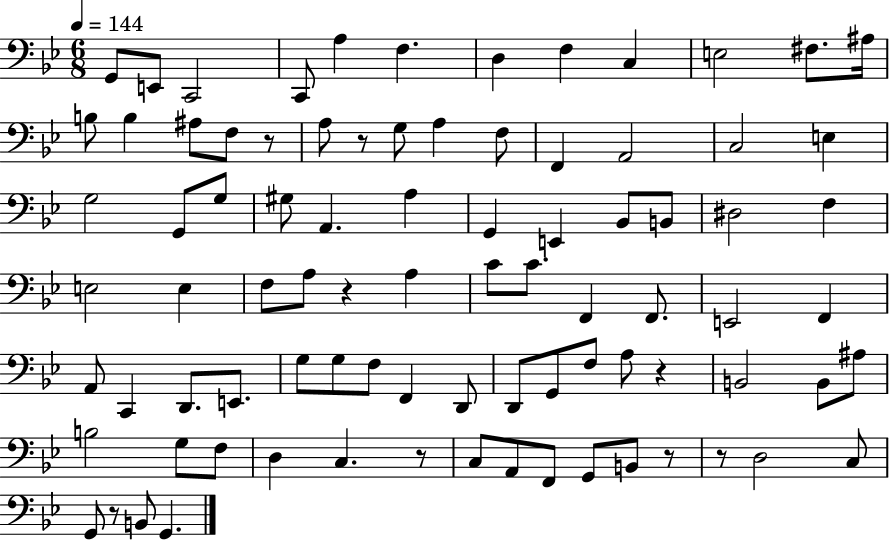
{
  \clef bass
  \numericTimeSignature
  \time 6/8
  \key bes \major
  \tempo 4 = 144
  g,8 e,8 c,2 | c,8 a4 f4. | d4 f4 c4 | e2 fis8. ais16 | \break b8 b4 ais8 f8 r8 | a8 r8 g8 a4 f8 | f,4 a,2 | c2 e4 | \break g2 g,8 g8 | gis8 a,4. a4 | g,4 e,4 bes,8 b,8 | dis2 f4 | \break e2 e4 | f8 a8 r4 a4 | c'8 c'8. f,4 f,8. | e,2 f,4 | \break a,8 c,4 d,8. e,8. | g8 g8 f8 f,4 d,8 | d,8 g,8 f8 a8 r4 | b,2 b,8 ais8 | \break b2 g8 f8 | d4 c4. r8 | c8 a,8 f,8 g,8 b,8 r8 | r8 d2 c8 | \break g,8 r8 b,8 g,4. | \bar "|."
}